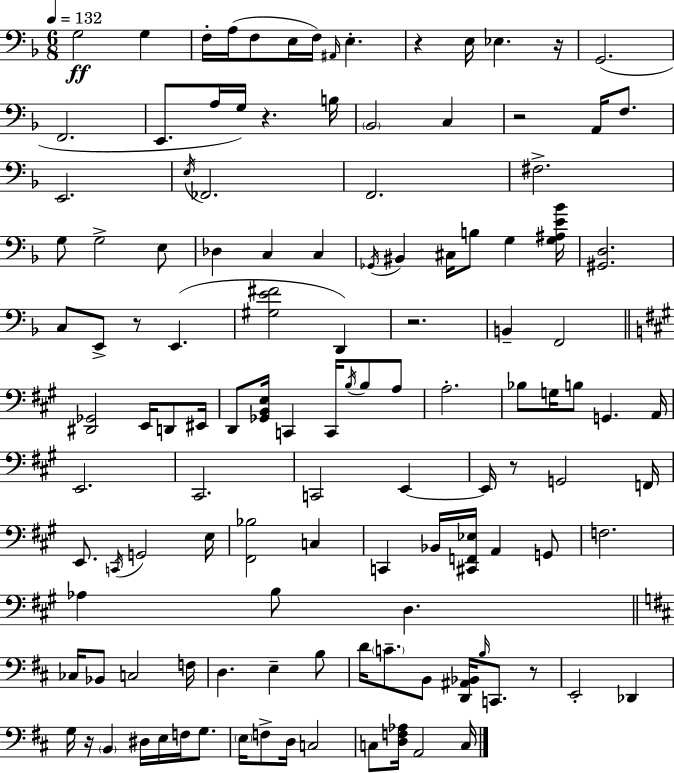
G3/h G3/q F3/s A3/s F3/e E3/s F3/s {A#2/s} E3/q. R/q E3/s Eb3/q. R/s G2/h. F2/h. E2/e. A3/s G3/s R/q. B3/s Bb2/h C3/q R/h A2/s F3/e. E2/h. {E3/s} Fb2/h. F2/h. F#3/h. G3/e G3/h E3/e Db3/q C3/q C3/q {Gb2/s} B#2/q C#3/s B3/e G3/q [G3,A#3,E4,Bb4]/s [G#2,D3]/h. C3/e E2/e R/e E2/q. [G#3,E4,F#4]/h D2/q R/h. B2/q F2/h [D#2,Gb2]/h E2/s D2/e E#2/s D2/e [Gb2,B2,E3]/s C2/q C2/s {B3/s} B3/e A3/e A3/h. Bb3/e G3/s B3/e G2/q. A2/s E2/h. C#2/h. C2/h E2/q E2/s R/e G2/h F2/s E2/e. {C2/s} G2/h E3/s [F#2,Bb3]/h C3/q C2/q Bb2/s [C#2,F2,Eb3]/s A2/q G2/e F3/h. Ab3/q B3/e D3/q. Cb3/s Bb2/e C3/h F3/s D3/q. E3/q B3/e D4/s C4/e. B2/e [D2,A#2,Bb2]/s {B3/s} C2/e. R/e E2/h Db2/q G3/s R/s B2/q D#3/s E3/s F3/s G3/e. E3/s F3/e D3/s C3/h C3/e [D3,F3,Ab3]/s A2/h C3/s